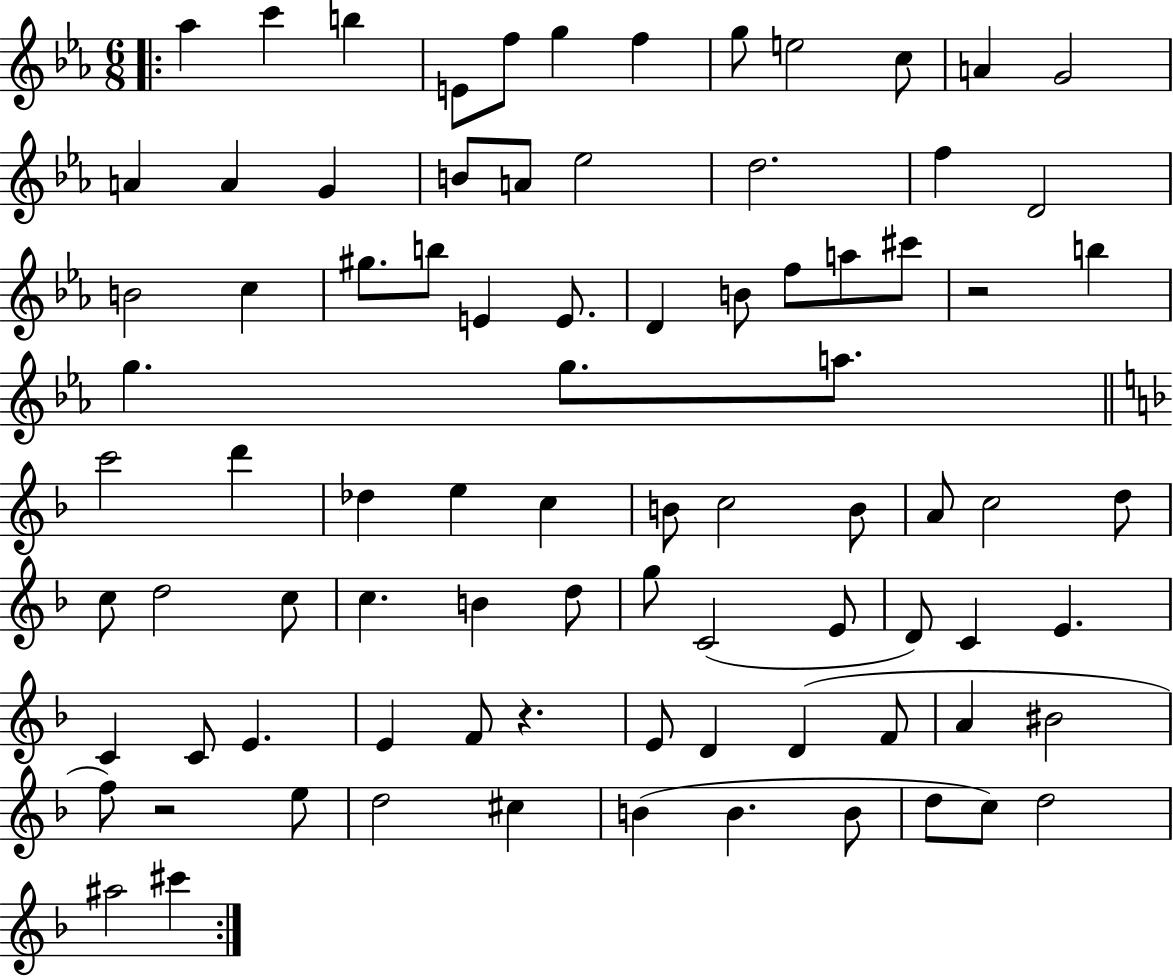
{
  \clef treble
  \numericTimeSignature
  \time 6/8
  \key ees \major
  \repeat volta 2 { \bar ".|:" aes''4 c'''4 b''4 | e'8 f''8 g''4 f''4 | g''8 e''2 c''8 | a'4 g'2 | \break a'4 a'4 g'4 | b'8 a'8 ees''2 | d''2. | f''4 d'2 | \break b'2 c''4 | gis''8. b''8 e'4 e'8. | d'4 b'8 f''8 a''8 cis'''8 | r2 b''4 | \break g''4. g''8. a''8. | \bar "||" \break \key d \minor c'''2 d'''4 | des''4 e''4 c''4 | b'8 c''2 b'8 | a'8 c''2 d''8 | \break c''8 d''2 c''8 | c''4. b'4 d''8 | g''8 c'2( e'8 | d'8) c'4 e'4. | \break c'4 c'8 e'4. | e'4 f'8 r4. | e'8 d'4 d'4( f'8 | a'4 bis'2 | \break f''8) r2 e''8 | d''2 cis''4 | b'4( b'4. b'8 | d''8 c''8) d''2 | \break ais''2 cis'''4 | }
}